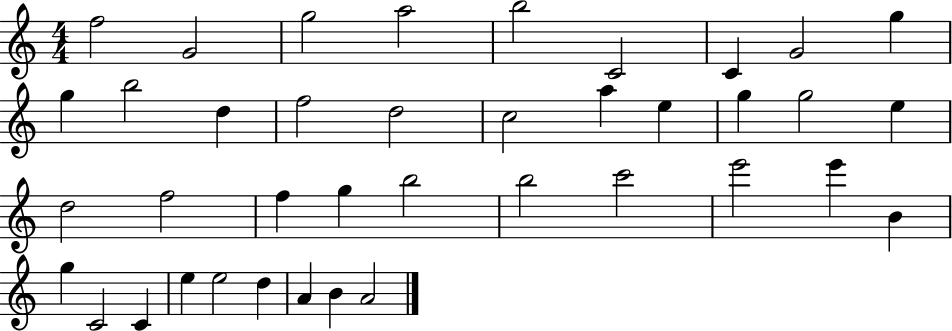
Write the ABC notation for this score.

X:1
T:
M:4/4
L:1/8
K:C
f4 G4 | g4 a4 | b4 C4 | C2 G4 g2 |
g2 b4 d2 | f4 d4 | c4 a2 e2 | g2 g4 e2 |
d4 f4 | f2 g2 b4 | b4 c'4 | e'4 e'2 B2 |
g2 C4 C2 | e2 e4 d2 | A2 B2 A4 |]